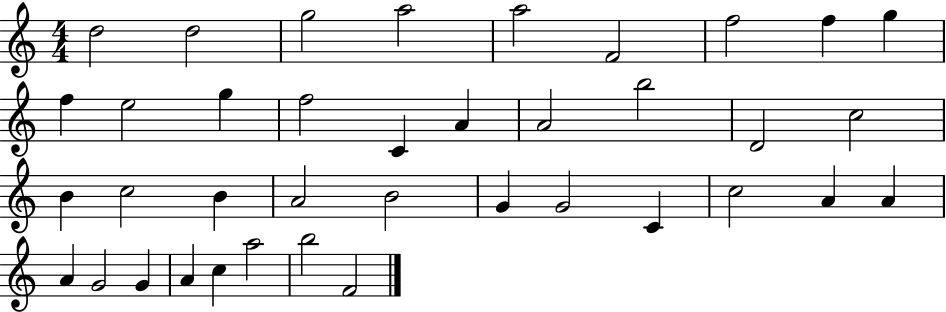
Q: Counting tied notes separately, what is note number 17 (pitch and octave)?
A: B5